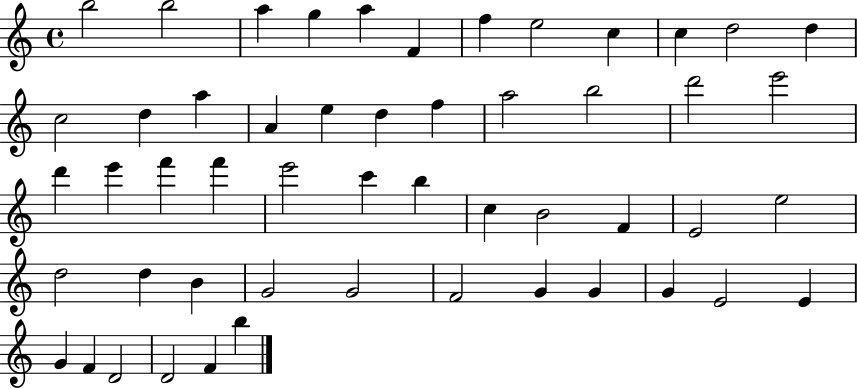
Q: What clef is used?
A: treble